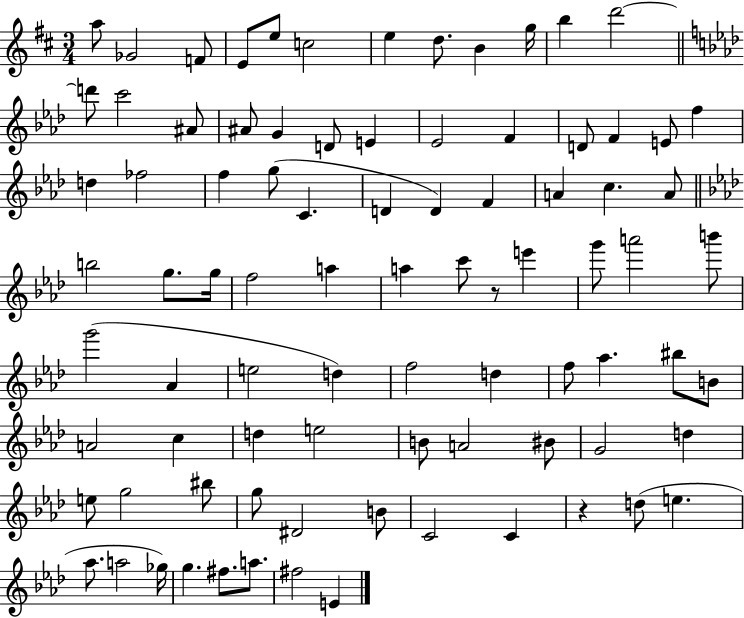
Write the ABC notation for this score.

X:1
T:
M:3/4
L:1/8
K:D
a _G4 =F | E e =c4 | e2 d3/2 B2 g/2 | b2 d'4- ||
K:Ab
=d' c'4 ^A | ^A G2 =D =E2 | E4 F2 | =D F2 =E f2 |
=d2 _f4 | f2 (g C3 | =D2 =D2) F2 | =A2 c3 =A ||
K:Ab
=b4 g3/2 g/2 | f4 =a2 | =a2 c' z =e'2 | g' =a'4 =b' |
(g'4 A2 | =e4 =d2) | f4 =d2 | f a3 ^b =B |
=A4 c2 | =d2 =e4 | =B =A4 ^B | G4 =d2 |
=e g4 ^b | g ^D4 =B | C4 C2 | z2 (=d =e3 |
a3/2 =a4 _g/2) | g3 ^f3/2 =a3/2 | ^f4 =E2 |]